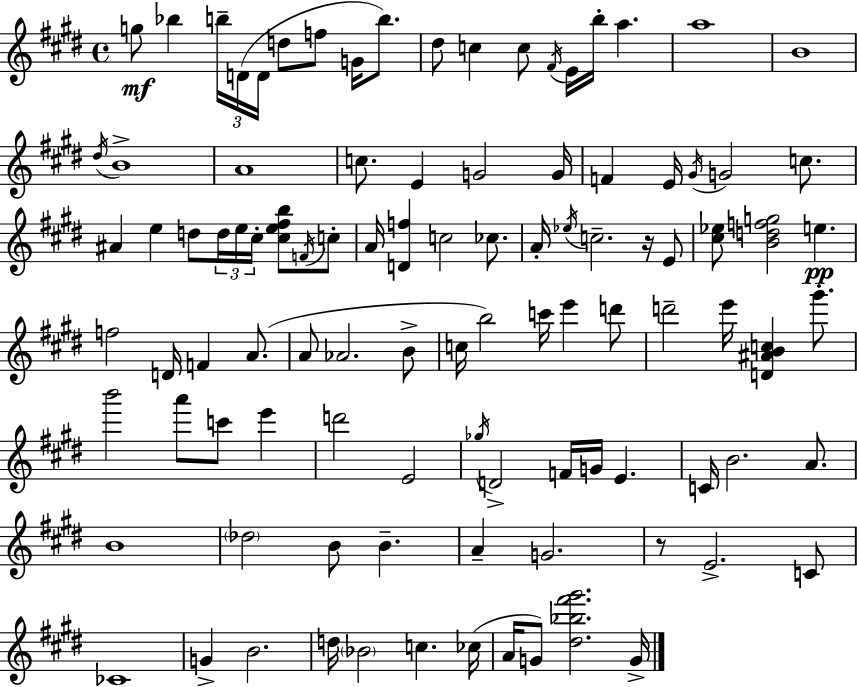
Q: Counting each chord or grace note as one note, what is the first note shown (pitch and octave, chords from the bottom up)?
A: G5